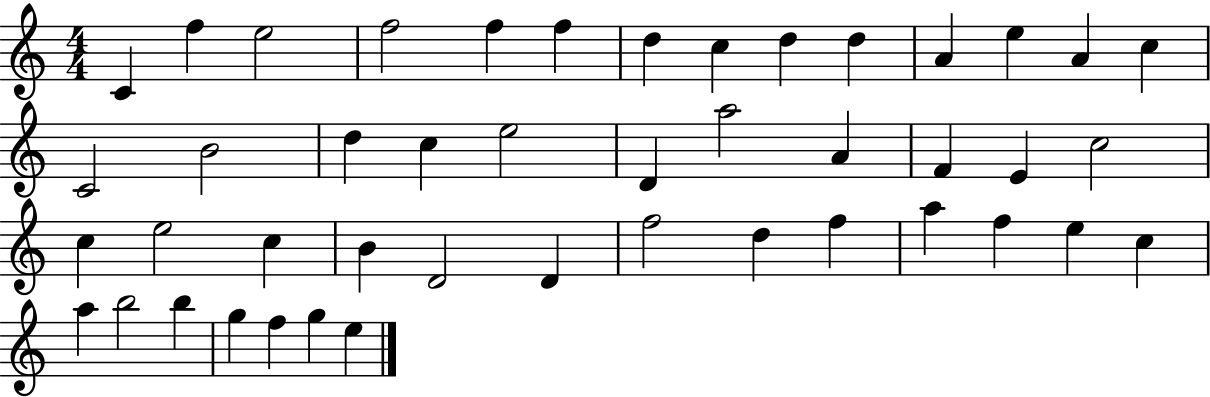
{
  \clef treble
  \numericTimeSignature
  \time 4/4
  \key c \major
  c'4 f''4 e''2 | f''2 f''4 f''4 | d''4 c''4 d''4 d''4 | a'4 e''4 a'4 c''4 | \break c'2 b'2 | d''4 c''4 e''2 | d'4 a''2 a'4 | f'4 e'4 c''2 | \break c''4 e''2 c''4 | b'4 d'2 d'4 | f''2 d''4 f''4 | a''4 f''4 e''4 c''4 | \break a''4 b''2 b''4 | g''4 f''4 g''4 e''4 | \bar "|."
}